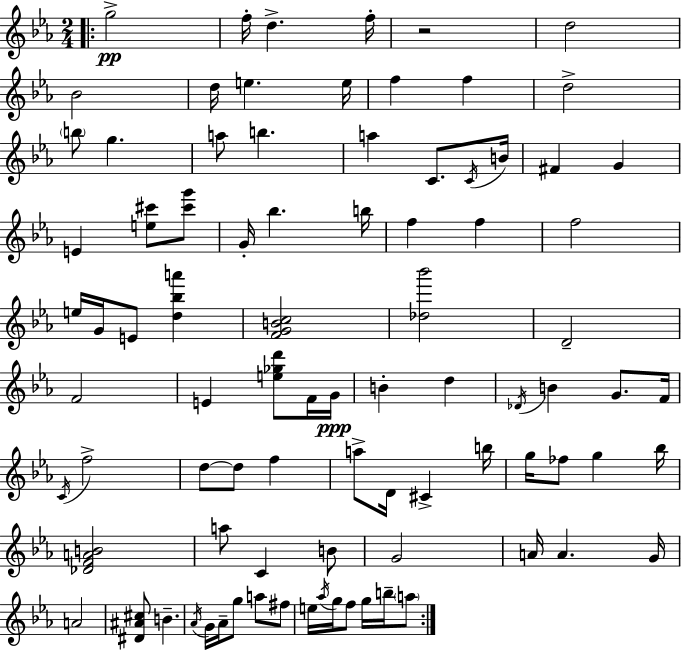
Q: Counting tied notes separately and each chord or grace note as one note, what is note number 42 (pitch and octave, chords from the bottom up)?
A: F4